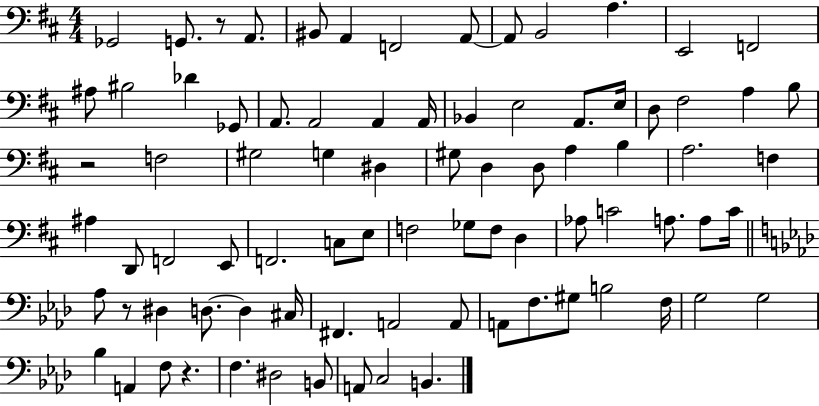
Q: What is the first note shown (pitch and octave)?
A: Gb2